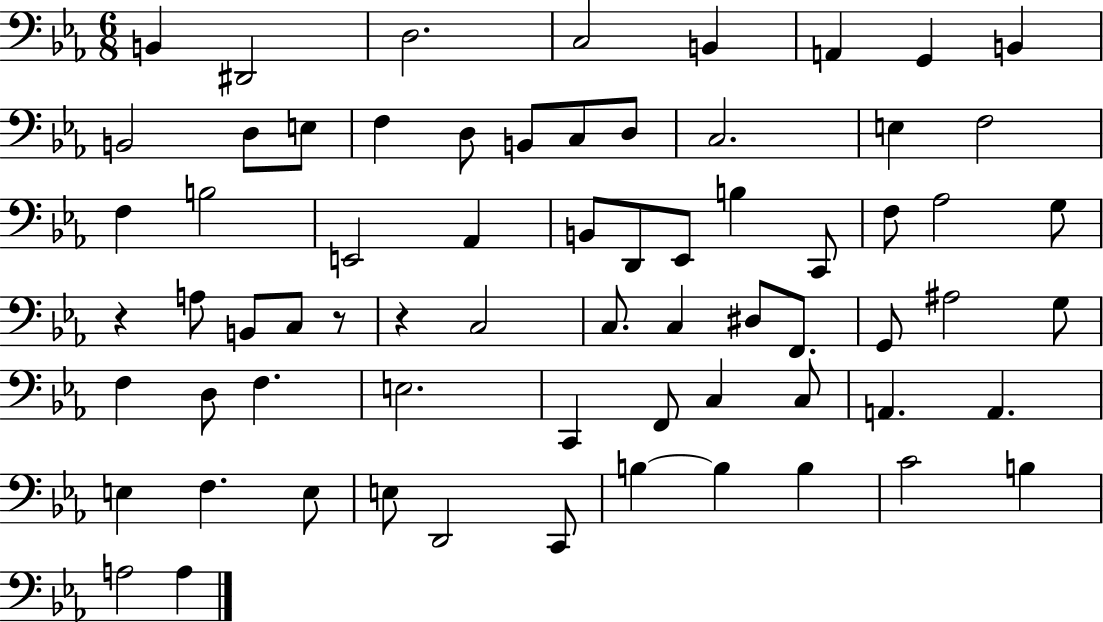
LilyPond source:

{
  \clef bass
  \numericTimeSignature
  \time 6/8
  \key ees \major
  b,4 dis,2 | d2. | c2 b,4 | a,4 g,4 b,4 | \break b,2 d8 e8 | f4 d8 b,8 c8 d8 | c2. | e4 f2 | \break f4 b2 | e,2 aes,4 | b,8 d,8 ees,8 b4 c,8 | f8 aes2 g8 | \break r4 a8 b,8 c8 r8 | r4 c2 | c8. c4 dis8 f,8. | g,8 ais2 g8 | \break f4 d8 f4. | e2. | c,4 f,8 c4 c8 | a,4. a,4. | \break e4 f4. e8 | e8 d,2 c,8 | b4~ b4 b4 | c'2 b4 | \break a2 a4 | \bar "|."
}